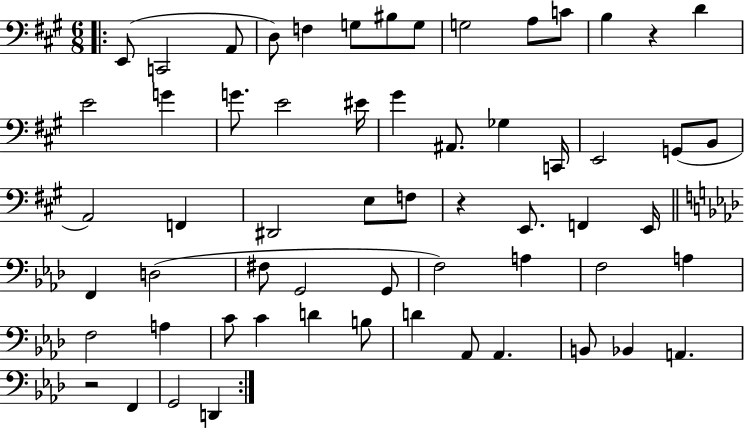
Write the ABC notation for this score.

X:1
T:
M:6/8
L:1/8
K:A clef=bass
|: (E,, =C,,4 A,, | D,) =F,2 =G, ^B, =G, | =G,4 A, =C | B,2 z2 D2 |
E4 =G2 | =G3/2 E4 ^E/2 | G2 ^A,,3/2 _G,2 =C,,/2 | E,,4 (=G,, B,, |
A,,4) =F,,2 | ^D,,4 E, =F, | z2 E,,3/2 =F,,2 E,,/2 ||
K:Ab clef=bass
F,,2 (=D,4 | ^F, G,,4 G,, | F,4) =A,2 | F,4 =A,2 |
F,4 =A,2 | C C2 =D2 =B, | =D2 A,, A,,3 | =B,, _B,,2 =A,,3 |
z4 F,,2 | G,,4 =D,,2 :|